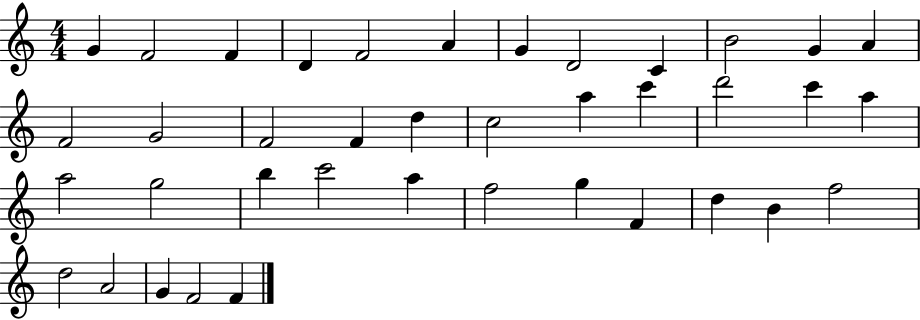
G4/q F4/h F4/q D4/q F4/h A4/q G4/q D4/h C4/q B4/h G4/q A4/q F4/h G4/h F4/h F4/q D5/q C5/h A5/q C6/q D6/h C6/q A5/q A5/h G5/h B5/q C6/h A5/q F5/h G5/q F4/q D5/q B4/q F5/h D5/h A4/h G4/q F4/h F4/q